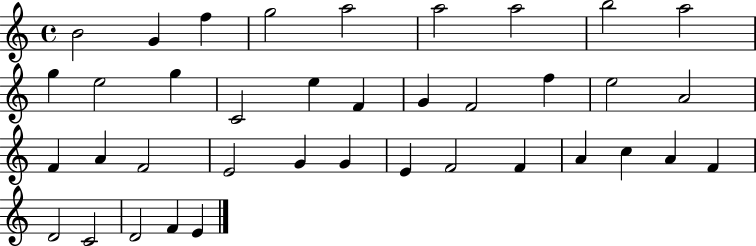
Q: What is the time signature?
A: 4/4